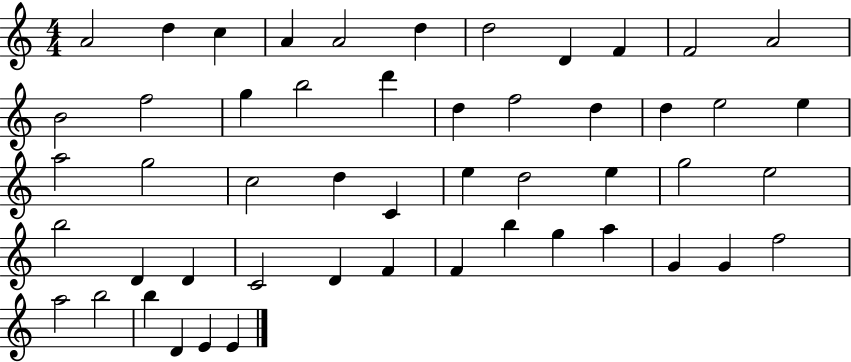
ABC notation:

X:1
T:
M:4/4
L:1/8
K:C
A4 d2 c2 | A2 A4 d2 | d4 D2 F2 | F4 A4 |
B4 f4 | g2 b4 d'2 | d2 f4 d2 | d2 e4 e2 |
a4 g4 | c4 d2 C2 | e2 d4 e2 | g4 e4 |
b4 D2 D2 | C4 D2 F2 | F2 b2 g2 a2 | G2 G2 f4 |
a4 b4 | b2 D2 E2 E2 |]